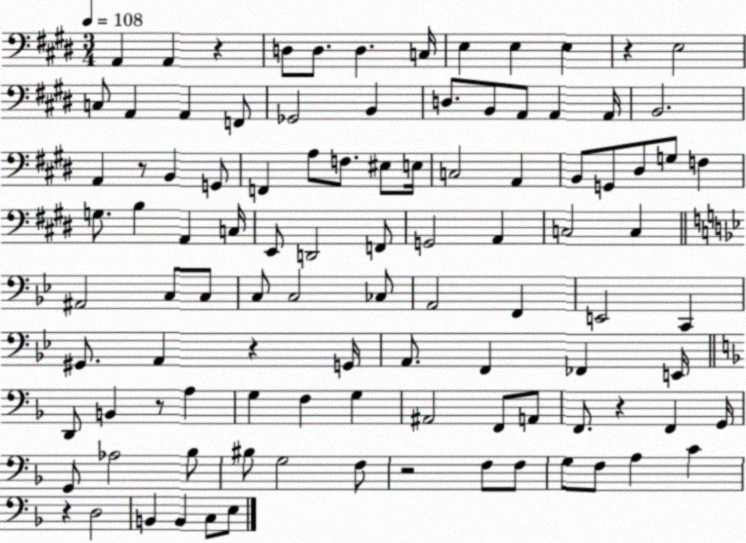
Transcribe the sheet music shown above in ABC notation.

X:1
T:
M:3/4
L:1/8
Q:1/4=108
K:E clef=bass
A,,2 A,,2 z2 | =D, =D,3/2 =D,3 =C,/2 | E,2 E,2 E,2 | z2 E,4 |
=C, A,,2 A,,2 =F,, | _G,,4 B,,2 | =D,3/2 B,, A,, A,,2 A,,/2 | B,,6 |
A,,2 z B,,2 =G,, | =F,,2 A, =F,3/2 ^E, =E,/2 | =C,4 A,,2 | B,, =G,, D, =G, =F,2 |
=G,3/2 B,2 A,,2 =C,/2 | E,, =D,,4 =F,, | =G,,4 A,,2 | =C,4 =C,2 ||
K:Gm clef=bass
^A,,4 C, C, | C, C,4 _C, | A,,4 F,,2 | =E,,4 C,,2 |
^G,,3/2 A,,2 z2 =G,,/2 | A,,3/2 F,,2 _F,,2 =E,,/2 ||
K:Dm clef=bass
D,, =B,,2 z A,2 | G,2 F,2 G,2 | ^A,,4 F,, =A,, | F,,3/2 z2 F,,2 G,,/2 |
G,, _A,4 B, | ^B, G,4 F, | z4 F, F, | G, F, A,2 C2 |
z2 D,4 | =B,,2 =B,,2 C, E, |]